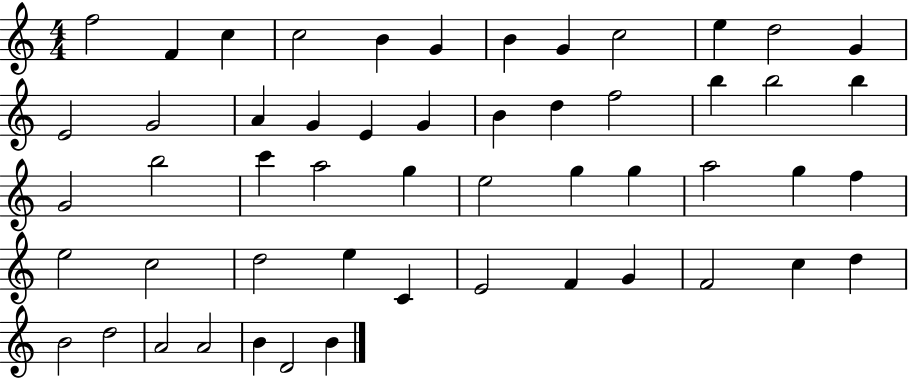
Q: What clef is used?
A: treble